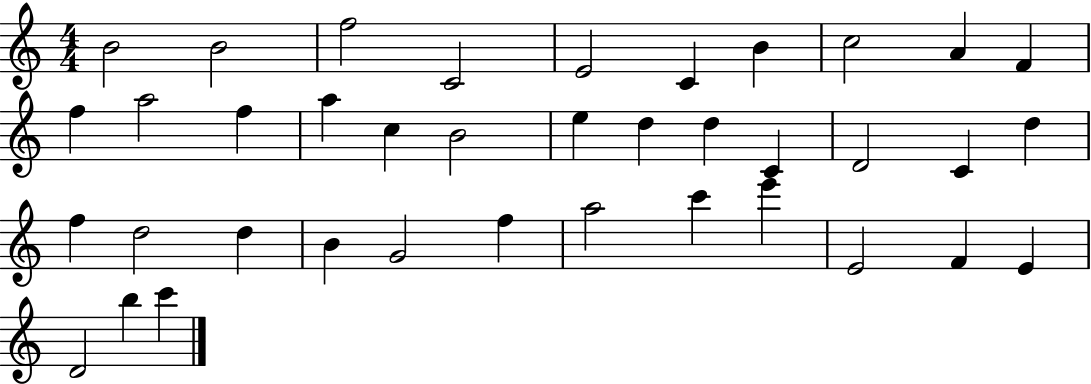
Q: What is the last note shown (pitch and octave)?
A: C6